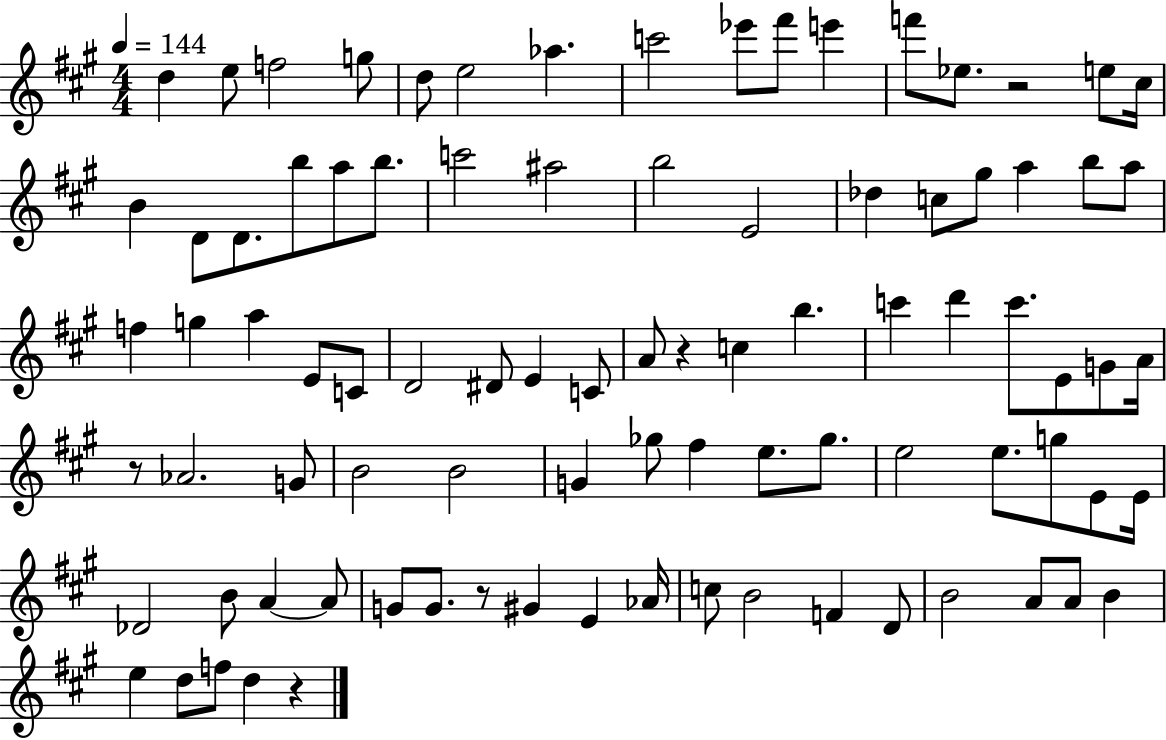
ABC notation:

X:1
T:
M:4/4
L:1/8
Q:1/4=144
K:A
d2 e =f4 =g | d e4 _a3 | =c'4 _e' f' =e'2 | =f' _e3/2 z4 =e c/2 |
B2 D D3/2 b a b3/2 | =c'4 ^a4 | b4 E4 | _d2 =c g a2 b a |
=f2 =g2 a2 E =C | D4 ^D E2 =C | A z2 =c2 b3 | =c'2 d'2 =c'3/2 E =G A/2 |
z _A6 =G | B4 B4 | =G2 _g f2 e3/2 _g3/2 | e4 e3/2 =g E E/2 |
_D4 B A2- A | =G =G3/2 z ^G2 E2 _A/2 | =c B4 =F2 D | B4 A A B2 |
e2 d =f d2 z2 |]